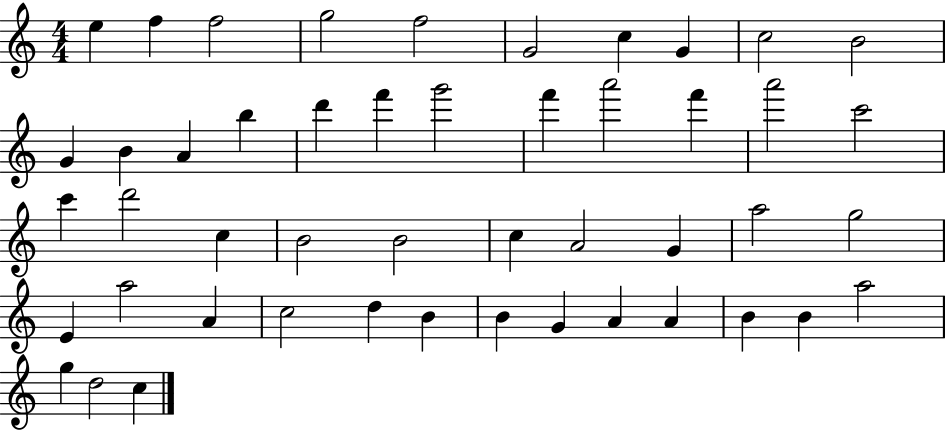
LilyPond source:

{
  \clef treble
  \numericTimeSignature
  \time 4/4
  \key c \major
  e''4 f''4 f''2 | g''2 f''2 | g'2 c''4 g'4 | c''2 b'2 | \break g'4 b'4 a'4 b''4 | d'''4 f'''4 g'''2 | f'''4 a'''2 f'''4 | a'''2 c'''2 | \break c'''4 d'''2 c''4 | b'2 b'2 | c''4 a'2 g'4 | a''2 g''2 | \break e'4 a''2 a'4 | c''2 d''4 b'4 | b'4 g'4 a'4 a'4 | b'4 b'4 a''2 | \break g''4 d''2 c''4 | \bar "|."
}